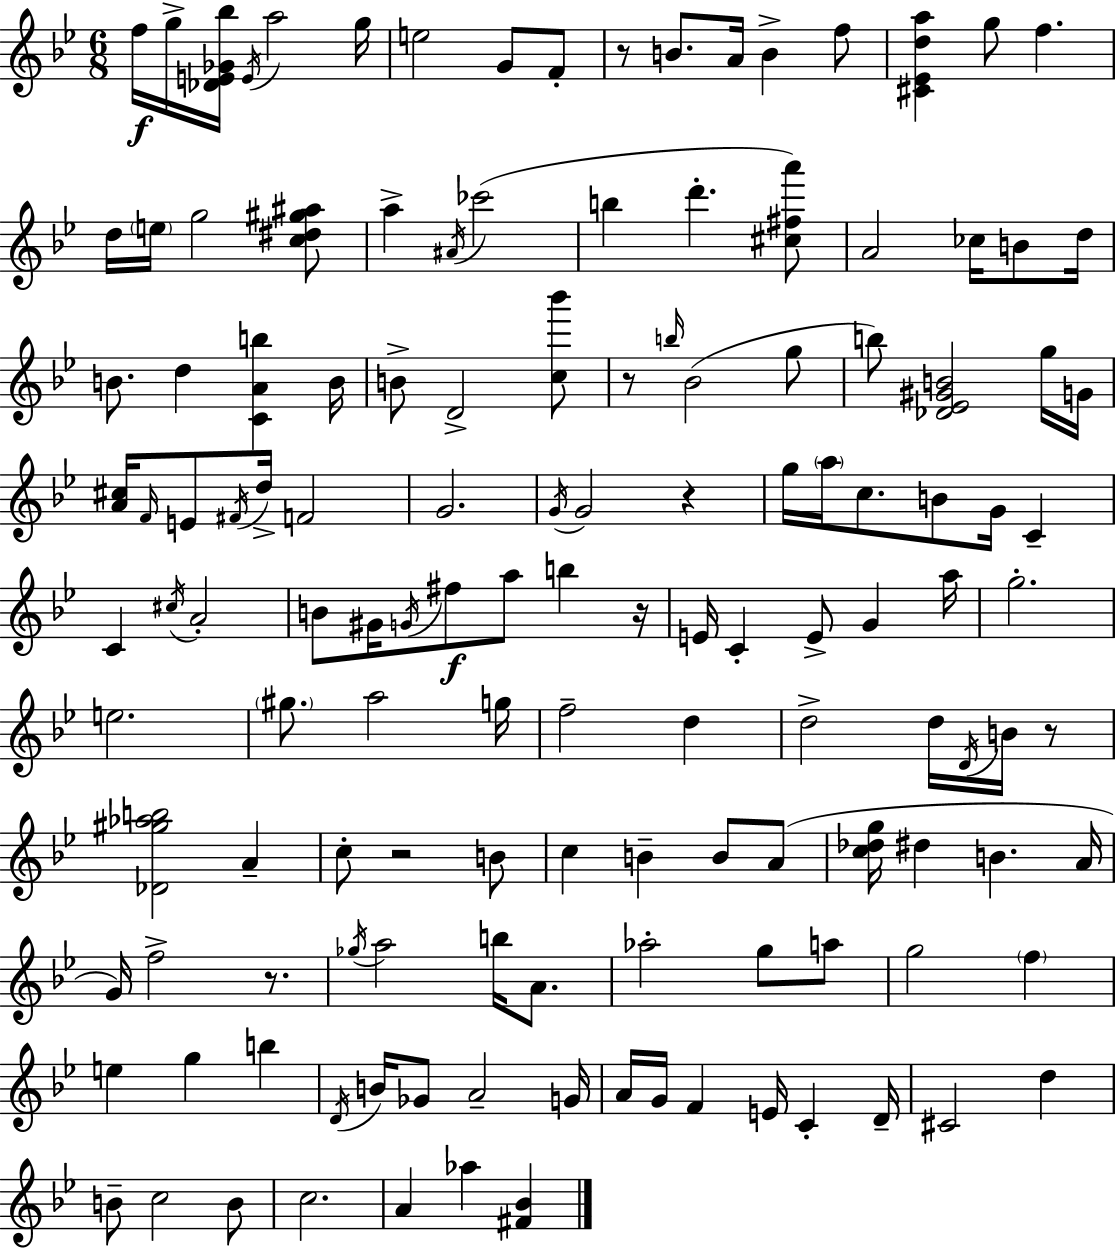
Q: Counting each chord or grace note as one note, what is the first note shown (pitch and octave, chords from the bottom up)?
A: F5